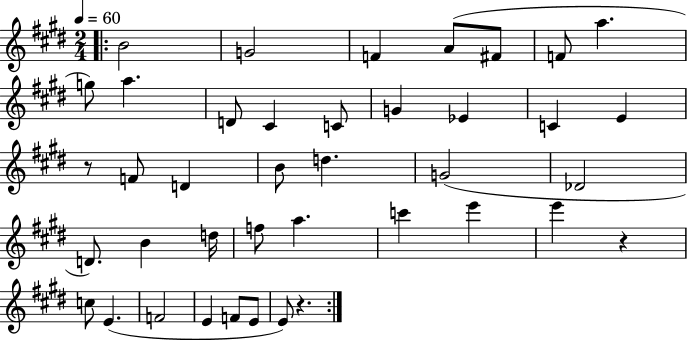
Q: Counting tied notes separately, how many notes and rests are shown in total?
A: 40